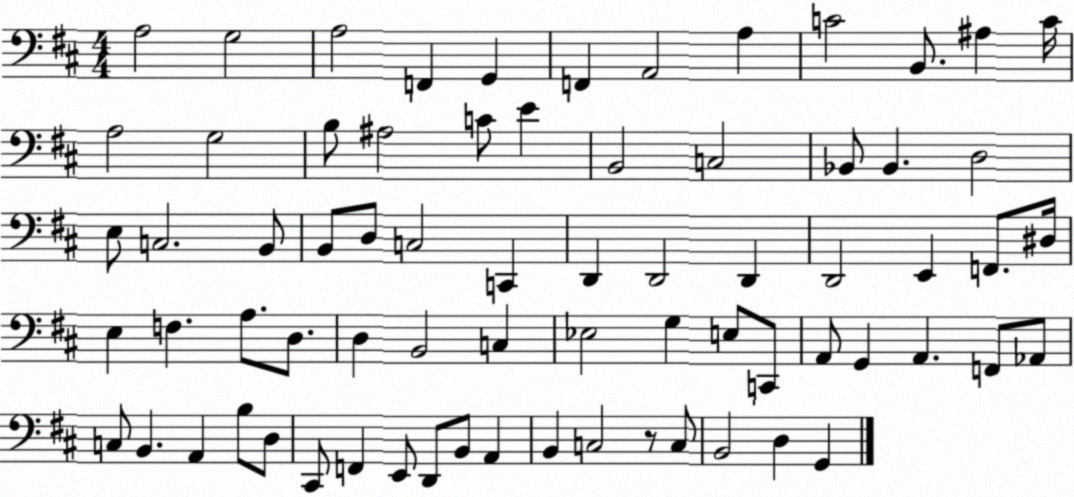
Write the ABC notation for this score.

X:1
T:
M:4/4
L:1/8
K:D clef=bass
A,4 G,4 | A,4 =F,,2 G,,2 | =F,,2 A,,4 A,2 | =C4 B,,3/2 ^A,2 =C/2 |
A,4 G,4 | B, ^A,4 =C E2 | B,,4 =C,4 | _B,, _B,,3 D,4 |
E, =C,6 B,, | B,, D, =C,4 =C,,2 | D,,2 D,,4 D,,2 | D,,4 E,,2 =F,,3/2 ^D,/2 |
E,2 =F,3 A,3/2 D,3/2 | D,2 B,,4 =C,2 | _E,4 G,2 =E, =C,, | A,, G,,2 A,,3 =F,, _A,, |
=C, B,,3 A,,2 B, D, | C,, =F,,2 E,, D,, B,, A,,2 | B,,2 =C,4 z =C, | B,,4 D,2 G,,2 |]